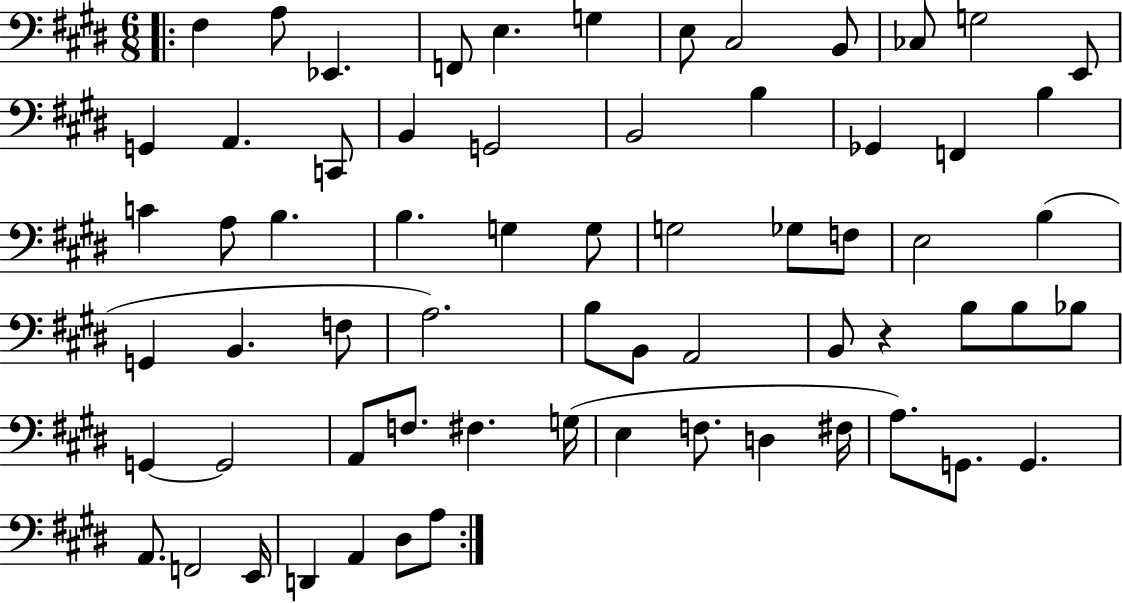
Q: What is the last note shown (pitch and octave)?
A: A3